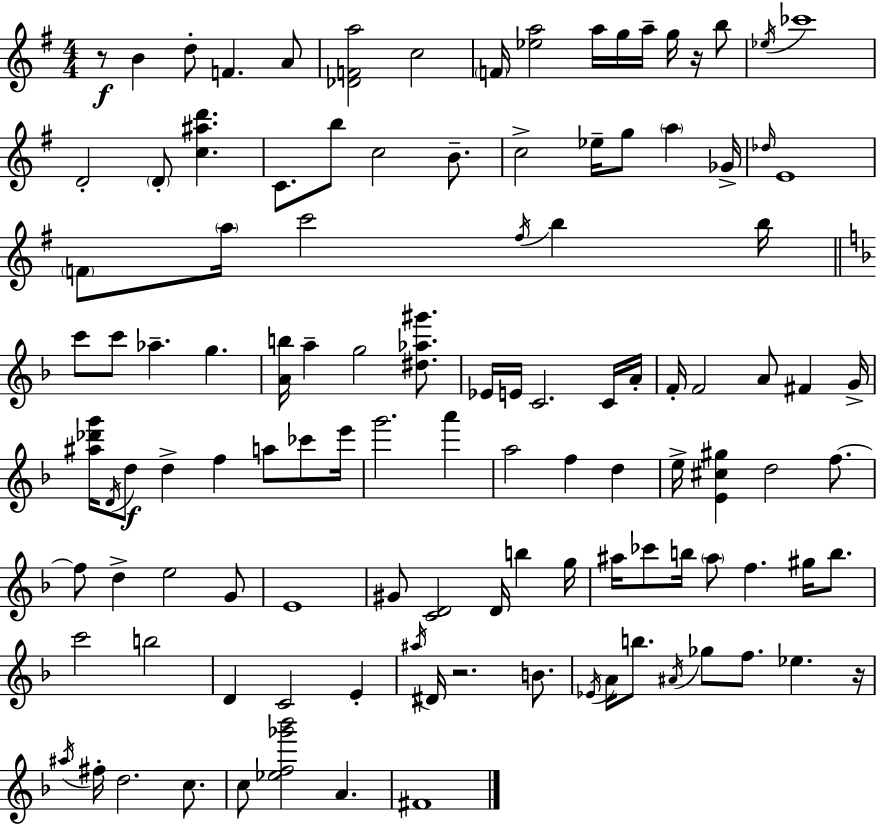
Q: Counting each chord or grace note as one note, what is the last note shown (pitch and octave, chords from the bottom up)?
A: F#4